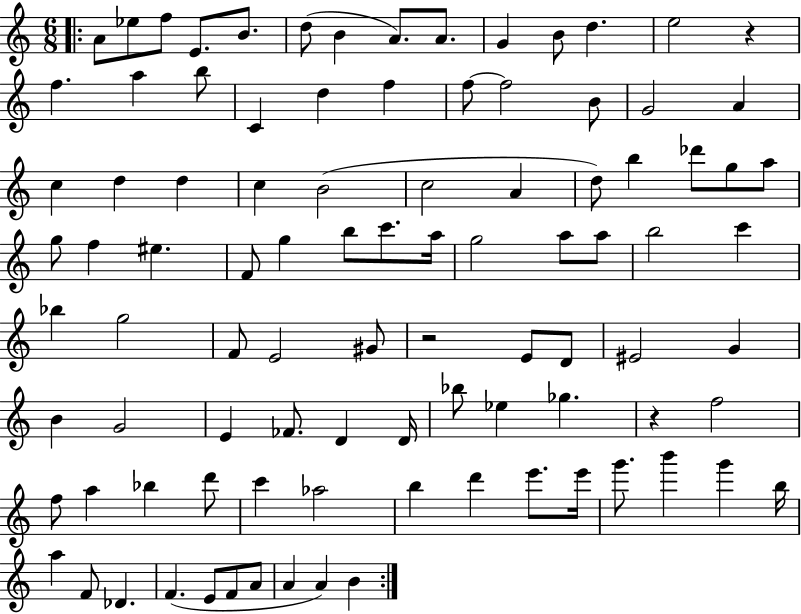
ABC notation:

X:1
T:
M:6/8
L:1/8
K:C
|: A _e f =E3/2 B3/2 | (d B2 A3/2) A3/2 | G2 B d3 | e4 z2 |
f3 a2 b | C2 d2 f2 | f- f4 B | G4 A2 |
c2 d2 d2 | c2 (B4 | c4 A2 | d) b2 _d' g a |
g f2 ^e3 | F g2 b c'3/2 a/2 | g4 a a | b4 c'2 |
_b2 g4 | F E4 ^G | z4 E D | ^E4 G2 |
B2 G4 | E2 _F3/2 D2 D/2 | _b _e2 _g3 | z2 f4 |
f a2 _b2 d' | c'2 _a4 | b2 d'2 e'3/2 e'/2 | g'3/2 b'2 g'2 b/2 |
a2 F _D3 | (F3 E F A | A2 A2) B2 :|